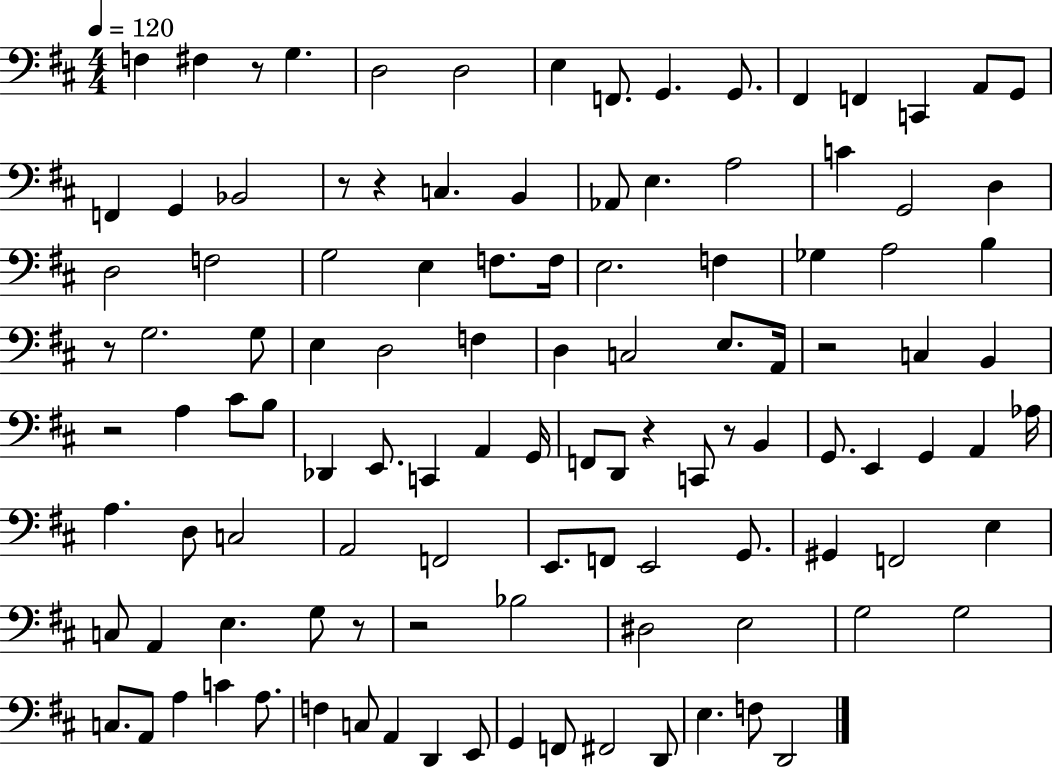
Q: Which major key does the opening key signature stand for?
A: D major